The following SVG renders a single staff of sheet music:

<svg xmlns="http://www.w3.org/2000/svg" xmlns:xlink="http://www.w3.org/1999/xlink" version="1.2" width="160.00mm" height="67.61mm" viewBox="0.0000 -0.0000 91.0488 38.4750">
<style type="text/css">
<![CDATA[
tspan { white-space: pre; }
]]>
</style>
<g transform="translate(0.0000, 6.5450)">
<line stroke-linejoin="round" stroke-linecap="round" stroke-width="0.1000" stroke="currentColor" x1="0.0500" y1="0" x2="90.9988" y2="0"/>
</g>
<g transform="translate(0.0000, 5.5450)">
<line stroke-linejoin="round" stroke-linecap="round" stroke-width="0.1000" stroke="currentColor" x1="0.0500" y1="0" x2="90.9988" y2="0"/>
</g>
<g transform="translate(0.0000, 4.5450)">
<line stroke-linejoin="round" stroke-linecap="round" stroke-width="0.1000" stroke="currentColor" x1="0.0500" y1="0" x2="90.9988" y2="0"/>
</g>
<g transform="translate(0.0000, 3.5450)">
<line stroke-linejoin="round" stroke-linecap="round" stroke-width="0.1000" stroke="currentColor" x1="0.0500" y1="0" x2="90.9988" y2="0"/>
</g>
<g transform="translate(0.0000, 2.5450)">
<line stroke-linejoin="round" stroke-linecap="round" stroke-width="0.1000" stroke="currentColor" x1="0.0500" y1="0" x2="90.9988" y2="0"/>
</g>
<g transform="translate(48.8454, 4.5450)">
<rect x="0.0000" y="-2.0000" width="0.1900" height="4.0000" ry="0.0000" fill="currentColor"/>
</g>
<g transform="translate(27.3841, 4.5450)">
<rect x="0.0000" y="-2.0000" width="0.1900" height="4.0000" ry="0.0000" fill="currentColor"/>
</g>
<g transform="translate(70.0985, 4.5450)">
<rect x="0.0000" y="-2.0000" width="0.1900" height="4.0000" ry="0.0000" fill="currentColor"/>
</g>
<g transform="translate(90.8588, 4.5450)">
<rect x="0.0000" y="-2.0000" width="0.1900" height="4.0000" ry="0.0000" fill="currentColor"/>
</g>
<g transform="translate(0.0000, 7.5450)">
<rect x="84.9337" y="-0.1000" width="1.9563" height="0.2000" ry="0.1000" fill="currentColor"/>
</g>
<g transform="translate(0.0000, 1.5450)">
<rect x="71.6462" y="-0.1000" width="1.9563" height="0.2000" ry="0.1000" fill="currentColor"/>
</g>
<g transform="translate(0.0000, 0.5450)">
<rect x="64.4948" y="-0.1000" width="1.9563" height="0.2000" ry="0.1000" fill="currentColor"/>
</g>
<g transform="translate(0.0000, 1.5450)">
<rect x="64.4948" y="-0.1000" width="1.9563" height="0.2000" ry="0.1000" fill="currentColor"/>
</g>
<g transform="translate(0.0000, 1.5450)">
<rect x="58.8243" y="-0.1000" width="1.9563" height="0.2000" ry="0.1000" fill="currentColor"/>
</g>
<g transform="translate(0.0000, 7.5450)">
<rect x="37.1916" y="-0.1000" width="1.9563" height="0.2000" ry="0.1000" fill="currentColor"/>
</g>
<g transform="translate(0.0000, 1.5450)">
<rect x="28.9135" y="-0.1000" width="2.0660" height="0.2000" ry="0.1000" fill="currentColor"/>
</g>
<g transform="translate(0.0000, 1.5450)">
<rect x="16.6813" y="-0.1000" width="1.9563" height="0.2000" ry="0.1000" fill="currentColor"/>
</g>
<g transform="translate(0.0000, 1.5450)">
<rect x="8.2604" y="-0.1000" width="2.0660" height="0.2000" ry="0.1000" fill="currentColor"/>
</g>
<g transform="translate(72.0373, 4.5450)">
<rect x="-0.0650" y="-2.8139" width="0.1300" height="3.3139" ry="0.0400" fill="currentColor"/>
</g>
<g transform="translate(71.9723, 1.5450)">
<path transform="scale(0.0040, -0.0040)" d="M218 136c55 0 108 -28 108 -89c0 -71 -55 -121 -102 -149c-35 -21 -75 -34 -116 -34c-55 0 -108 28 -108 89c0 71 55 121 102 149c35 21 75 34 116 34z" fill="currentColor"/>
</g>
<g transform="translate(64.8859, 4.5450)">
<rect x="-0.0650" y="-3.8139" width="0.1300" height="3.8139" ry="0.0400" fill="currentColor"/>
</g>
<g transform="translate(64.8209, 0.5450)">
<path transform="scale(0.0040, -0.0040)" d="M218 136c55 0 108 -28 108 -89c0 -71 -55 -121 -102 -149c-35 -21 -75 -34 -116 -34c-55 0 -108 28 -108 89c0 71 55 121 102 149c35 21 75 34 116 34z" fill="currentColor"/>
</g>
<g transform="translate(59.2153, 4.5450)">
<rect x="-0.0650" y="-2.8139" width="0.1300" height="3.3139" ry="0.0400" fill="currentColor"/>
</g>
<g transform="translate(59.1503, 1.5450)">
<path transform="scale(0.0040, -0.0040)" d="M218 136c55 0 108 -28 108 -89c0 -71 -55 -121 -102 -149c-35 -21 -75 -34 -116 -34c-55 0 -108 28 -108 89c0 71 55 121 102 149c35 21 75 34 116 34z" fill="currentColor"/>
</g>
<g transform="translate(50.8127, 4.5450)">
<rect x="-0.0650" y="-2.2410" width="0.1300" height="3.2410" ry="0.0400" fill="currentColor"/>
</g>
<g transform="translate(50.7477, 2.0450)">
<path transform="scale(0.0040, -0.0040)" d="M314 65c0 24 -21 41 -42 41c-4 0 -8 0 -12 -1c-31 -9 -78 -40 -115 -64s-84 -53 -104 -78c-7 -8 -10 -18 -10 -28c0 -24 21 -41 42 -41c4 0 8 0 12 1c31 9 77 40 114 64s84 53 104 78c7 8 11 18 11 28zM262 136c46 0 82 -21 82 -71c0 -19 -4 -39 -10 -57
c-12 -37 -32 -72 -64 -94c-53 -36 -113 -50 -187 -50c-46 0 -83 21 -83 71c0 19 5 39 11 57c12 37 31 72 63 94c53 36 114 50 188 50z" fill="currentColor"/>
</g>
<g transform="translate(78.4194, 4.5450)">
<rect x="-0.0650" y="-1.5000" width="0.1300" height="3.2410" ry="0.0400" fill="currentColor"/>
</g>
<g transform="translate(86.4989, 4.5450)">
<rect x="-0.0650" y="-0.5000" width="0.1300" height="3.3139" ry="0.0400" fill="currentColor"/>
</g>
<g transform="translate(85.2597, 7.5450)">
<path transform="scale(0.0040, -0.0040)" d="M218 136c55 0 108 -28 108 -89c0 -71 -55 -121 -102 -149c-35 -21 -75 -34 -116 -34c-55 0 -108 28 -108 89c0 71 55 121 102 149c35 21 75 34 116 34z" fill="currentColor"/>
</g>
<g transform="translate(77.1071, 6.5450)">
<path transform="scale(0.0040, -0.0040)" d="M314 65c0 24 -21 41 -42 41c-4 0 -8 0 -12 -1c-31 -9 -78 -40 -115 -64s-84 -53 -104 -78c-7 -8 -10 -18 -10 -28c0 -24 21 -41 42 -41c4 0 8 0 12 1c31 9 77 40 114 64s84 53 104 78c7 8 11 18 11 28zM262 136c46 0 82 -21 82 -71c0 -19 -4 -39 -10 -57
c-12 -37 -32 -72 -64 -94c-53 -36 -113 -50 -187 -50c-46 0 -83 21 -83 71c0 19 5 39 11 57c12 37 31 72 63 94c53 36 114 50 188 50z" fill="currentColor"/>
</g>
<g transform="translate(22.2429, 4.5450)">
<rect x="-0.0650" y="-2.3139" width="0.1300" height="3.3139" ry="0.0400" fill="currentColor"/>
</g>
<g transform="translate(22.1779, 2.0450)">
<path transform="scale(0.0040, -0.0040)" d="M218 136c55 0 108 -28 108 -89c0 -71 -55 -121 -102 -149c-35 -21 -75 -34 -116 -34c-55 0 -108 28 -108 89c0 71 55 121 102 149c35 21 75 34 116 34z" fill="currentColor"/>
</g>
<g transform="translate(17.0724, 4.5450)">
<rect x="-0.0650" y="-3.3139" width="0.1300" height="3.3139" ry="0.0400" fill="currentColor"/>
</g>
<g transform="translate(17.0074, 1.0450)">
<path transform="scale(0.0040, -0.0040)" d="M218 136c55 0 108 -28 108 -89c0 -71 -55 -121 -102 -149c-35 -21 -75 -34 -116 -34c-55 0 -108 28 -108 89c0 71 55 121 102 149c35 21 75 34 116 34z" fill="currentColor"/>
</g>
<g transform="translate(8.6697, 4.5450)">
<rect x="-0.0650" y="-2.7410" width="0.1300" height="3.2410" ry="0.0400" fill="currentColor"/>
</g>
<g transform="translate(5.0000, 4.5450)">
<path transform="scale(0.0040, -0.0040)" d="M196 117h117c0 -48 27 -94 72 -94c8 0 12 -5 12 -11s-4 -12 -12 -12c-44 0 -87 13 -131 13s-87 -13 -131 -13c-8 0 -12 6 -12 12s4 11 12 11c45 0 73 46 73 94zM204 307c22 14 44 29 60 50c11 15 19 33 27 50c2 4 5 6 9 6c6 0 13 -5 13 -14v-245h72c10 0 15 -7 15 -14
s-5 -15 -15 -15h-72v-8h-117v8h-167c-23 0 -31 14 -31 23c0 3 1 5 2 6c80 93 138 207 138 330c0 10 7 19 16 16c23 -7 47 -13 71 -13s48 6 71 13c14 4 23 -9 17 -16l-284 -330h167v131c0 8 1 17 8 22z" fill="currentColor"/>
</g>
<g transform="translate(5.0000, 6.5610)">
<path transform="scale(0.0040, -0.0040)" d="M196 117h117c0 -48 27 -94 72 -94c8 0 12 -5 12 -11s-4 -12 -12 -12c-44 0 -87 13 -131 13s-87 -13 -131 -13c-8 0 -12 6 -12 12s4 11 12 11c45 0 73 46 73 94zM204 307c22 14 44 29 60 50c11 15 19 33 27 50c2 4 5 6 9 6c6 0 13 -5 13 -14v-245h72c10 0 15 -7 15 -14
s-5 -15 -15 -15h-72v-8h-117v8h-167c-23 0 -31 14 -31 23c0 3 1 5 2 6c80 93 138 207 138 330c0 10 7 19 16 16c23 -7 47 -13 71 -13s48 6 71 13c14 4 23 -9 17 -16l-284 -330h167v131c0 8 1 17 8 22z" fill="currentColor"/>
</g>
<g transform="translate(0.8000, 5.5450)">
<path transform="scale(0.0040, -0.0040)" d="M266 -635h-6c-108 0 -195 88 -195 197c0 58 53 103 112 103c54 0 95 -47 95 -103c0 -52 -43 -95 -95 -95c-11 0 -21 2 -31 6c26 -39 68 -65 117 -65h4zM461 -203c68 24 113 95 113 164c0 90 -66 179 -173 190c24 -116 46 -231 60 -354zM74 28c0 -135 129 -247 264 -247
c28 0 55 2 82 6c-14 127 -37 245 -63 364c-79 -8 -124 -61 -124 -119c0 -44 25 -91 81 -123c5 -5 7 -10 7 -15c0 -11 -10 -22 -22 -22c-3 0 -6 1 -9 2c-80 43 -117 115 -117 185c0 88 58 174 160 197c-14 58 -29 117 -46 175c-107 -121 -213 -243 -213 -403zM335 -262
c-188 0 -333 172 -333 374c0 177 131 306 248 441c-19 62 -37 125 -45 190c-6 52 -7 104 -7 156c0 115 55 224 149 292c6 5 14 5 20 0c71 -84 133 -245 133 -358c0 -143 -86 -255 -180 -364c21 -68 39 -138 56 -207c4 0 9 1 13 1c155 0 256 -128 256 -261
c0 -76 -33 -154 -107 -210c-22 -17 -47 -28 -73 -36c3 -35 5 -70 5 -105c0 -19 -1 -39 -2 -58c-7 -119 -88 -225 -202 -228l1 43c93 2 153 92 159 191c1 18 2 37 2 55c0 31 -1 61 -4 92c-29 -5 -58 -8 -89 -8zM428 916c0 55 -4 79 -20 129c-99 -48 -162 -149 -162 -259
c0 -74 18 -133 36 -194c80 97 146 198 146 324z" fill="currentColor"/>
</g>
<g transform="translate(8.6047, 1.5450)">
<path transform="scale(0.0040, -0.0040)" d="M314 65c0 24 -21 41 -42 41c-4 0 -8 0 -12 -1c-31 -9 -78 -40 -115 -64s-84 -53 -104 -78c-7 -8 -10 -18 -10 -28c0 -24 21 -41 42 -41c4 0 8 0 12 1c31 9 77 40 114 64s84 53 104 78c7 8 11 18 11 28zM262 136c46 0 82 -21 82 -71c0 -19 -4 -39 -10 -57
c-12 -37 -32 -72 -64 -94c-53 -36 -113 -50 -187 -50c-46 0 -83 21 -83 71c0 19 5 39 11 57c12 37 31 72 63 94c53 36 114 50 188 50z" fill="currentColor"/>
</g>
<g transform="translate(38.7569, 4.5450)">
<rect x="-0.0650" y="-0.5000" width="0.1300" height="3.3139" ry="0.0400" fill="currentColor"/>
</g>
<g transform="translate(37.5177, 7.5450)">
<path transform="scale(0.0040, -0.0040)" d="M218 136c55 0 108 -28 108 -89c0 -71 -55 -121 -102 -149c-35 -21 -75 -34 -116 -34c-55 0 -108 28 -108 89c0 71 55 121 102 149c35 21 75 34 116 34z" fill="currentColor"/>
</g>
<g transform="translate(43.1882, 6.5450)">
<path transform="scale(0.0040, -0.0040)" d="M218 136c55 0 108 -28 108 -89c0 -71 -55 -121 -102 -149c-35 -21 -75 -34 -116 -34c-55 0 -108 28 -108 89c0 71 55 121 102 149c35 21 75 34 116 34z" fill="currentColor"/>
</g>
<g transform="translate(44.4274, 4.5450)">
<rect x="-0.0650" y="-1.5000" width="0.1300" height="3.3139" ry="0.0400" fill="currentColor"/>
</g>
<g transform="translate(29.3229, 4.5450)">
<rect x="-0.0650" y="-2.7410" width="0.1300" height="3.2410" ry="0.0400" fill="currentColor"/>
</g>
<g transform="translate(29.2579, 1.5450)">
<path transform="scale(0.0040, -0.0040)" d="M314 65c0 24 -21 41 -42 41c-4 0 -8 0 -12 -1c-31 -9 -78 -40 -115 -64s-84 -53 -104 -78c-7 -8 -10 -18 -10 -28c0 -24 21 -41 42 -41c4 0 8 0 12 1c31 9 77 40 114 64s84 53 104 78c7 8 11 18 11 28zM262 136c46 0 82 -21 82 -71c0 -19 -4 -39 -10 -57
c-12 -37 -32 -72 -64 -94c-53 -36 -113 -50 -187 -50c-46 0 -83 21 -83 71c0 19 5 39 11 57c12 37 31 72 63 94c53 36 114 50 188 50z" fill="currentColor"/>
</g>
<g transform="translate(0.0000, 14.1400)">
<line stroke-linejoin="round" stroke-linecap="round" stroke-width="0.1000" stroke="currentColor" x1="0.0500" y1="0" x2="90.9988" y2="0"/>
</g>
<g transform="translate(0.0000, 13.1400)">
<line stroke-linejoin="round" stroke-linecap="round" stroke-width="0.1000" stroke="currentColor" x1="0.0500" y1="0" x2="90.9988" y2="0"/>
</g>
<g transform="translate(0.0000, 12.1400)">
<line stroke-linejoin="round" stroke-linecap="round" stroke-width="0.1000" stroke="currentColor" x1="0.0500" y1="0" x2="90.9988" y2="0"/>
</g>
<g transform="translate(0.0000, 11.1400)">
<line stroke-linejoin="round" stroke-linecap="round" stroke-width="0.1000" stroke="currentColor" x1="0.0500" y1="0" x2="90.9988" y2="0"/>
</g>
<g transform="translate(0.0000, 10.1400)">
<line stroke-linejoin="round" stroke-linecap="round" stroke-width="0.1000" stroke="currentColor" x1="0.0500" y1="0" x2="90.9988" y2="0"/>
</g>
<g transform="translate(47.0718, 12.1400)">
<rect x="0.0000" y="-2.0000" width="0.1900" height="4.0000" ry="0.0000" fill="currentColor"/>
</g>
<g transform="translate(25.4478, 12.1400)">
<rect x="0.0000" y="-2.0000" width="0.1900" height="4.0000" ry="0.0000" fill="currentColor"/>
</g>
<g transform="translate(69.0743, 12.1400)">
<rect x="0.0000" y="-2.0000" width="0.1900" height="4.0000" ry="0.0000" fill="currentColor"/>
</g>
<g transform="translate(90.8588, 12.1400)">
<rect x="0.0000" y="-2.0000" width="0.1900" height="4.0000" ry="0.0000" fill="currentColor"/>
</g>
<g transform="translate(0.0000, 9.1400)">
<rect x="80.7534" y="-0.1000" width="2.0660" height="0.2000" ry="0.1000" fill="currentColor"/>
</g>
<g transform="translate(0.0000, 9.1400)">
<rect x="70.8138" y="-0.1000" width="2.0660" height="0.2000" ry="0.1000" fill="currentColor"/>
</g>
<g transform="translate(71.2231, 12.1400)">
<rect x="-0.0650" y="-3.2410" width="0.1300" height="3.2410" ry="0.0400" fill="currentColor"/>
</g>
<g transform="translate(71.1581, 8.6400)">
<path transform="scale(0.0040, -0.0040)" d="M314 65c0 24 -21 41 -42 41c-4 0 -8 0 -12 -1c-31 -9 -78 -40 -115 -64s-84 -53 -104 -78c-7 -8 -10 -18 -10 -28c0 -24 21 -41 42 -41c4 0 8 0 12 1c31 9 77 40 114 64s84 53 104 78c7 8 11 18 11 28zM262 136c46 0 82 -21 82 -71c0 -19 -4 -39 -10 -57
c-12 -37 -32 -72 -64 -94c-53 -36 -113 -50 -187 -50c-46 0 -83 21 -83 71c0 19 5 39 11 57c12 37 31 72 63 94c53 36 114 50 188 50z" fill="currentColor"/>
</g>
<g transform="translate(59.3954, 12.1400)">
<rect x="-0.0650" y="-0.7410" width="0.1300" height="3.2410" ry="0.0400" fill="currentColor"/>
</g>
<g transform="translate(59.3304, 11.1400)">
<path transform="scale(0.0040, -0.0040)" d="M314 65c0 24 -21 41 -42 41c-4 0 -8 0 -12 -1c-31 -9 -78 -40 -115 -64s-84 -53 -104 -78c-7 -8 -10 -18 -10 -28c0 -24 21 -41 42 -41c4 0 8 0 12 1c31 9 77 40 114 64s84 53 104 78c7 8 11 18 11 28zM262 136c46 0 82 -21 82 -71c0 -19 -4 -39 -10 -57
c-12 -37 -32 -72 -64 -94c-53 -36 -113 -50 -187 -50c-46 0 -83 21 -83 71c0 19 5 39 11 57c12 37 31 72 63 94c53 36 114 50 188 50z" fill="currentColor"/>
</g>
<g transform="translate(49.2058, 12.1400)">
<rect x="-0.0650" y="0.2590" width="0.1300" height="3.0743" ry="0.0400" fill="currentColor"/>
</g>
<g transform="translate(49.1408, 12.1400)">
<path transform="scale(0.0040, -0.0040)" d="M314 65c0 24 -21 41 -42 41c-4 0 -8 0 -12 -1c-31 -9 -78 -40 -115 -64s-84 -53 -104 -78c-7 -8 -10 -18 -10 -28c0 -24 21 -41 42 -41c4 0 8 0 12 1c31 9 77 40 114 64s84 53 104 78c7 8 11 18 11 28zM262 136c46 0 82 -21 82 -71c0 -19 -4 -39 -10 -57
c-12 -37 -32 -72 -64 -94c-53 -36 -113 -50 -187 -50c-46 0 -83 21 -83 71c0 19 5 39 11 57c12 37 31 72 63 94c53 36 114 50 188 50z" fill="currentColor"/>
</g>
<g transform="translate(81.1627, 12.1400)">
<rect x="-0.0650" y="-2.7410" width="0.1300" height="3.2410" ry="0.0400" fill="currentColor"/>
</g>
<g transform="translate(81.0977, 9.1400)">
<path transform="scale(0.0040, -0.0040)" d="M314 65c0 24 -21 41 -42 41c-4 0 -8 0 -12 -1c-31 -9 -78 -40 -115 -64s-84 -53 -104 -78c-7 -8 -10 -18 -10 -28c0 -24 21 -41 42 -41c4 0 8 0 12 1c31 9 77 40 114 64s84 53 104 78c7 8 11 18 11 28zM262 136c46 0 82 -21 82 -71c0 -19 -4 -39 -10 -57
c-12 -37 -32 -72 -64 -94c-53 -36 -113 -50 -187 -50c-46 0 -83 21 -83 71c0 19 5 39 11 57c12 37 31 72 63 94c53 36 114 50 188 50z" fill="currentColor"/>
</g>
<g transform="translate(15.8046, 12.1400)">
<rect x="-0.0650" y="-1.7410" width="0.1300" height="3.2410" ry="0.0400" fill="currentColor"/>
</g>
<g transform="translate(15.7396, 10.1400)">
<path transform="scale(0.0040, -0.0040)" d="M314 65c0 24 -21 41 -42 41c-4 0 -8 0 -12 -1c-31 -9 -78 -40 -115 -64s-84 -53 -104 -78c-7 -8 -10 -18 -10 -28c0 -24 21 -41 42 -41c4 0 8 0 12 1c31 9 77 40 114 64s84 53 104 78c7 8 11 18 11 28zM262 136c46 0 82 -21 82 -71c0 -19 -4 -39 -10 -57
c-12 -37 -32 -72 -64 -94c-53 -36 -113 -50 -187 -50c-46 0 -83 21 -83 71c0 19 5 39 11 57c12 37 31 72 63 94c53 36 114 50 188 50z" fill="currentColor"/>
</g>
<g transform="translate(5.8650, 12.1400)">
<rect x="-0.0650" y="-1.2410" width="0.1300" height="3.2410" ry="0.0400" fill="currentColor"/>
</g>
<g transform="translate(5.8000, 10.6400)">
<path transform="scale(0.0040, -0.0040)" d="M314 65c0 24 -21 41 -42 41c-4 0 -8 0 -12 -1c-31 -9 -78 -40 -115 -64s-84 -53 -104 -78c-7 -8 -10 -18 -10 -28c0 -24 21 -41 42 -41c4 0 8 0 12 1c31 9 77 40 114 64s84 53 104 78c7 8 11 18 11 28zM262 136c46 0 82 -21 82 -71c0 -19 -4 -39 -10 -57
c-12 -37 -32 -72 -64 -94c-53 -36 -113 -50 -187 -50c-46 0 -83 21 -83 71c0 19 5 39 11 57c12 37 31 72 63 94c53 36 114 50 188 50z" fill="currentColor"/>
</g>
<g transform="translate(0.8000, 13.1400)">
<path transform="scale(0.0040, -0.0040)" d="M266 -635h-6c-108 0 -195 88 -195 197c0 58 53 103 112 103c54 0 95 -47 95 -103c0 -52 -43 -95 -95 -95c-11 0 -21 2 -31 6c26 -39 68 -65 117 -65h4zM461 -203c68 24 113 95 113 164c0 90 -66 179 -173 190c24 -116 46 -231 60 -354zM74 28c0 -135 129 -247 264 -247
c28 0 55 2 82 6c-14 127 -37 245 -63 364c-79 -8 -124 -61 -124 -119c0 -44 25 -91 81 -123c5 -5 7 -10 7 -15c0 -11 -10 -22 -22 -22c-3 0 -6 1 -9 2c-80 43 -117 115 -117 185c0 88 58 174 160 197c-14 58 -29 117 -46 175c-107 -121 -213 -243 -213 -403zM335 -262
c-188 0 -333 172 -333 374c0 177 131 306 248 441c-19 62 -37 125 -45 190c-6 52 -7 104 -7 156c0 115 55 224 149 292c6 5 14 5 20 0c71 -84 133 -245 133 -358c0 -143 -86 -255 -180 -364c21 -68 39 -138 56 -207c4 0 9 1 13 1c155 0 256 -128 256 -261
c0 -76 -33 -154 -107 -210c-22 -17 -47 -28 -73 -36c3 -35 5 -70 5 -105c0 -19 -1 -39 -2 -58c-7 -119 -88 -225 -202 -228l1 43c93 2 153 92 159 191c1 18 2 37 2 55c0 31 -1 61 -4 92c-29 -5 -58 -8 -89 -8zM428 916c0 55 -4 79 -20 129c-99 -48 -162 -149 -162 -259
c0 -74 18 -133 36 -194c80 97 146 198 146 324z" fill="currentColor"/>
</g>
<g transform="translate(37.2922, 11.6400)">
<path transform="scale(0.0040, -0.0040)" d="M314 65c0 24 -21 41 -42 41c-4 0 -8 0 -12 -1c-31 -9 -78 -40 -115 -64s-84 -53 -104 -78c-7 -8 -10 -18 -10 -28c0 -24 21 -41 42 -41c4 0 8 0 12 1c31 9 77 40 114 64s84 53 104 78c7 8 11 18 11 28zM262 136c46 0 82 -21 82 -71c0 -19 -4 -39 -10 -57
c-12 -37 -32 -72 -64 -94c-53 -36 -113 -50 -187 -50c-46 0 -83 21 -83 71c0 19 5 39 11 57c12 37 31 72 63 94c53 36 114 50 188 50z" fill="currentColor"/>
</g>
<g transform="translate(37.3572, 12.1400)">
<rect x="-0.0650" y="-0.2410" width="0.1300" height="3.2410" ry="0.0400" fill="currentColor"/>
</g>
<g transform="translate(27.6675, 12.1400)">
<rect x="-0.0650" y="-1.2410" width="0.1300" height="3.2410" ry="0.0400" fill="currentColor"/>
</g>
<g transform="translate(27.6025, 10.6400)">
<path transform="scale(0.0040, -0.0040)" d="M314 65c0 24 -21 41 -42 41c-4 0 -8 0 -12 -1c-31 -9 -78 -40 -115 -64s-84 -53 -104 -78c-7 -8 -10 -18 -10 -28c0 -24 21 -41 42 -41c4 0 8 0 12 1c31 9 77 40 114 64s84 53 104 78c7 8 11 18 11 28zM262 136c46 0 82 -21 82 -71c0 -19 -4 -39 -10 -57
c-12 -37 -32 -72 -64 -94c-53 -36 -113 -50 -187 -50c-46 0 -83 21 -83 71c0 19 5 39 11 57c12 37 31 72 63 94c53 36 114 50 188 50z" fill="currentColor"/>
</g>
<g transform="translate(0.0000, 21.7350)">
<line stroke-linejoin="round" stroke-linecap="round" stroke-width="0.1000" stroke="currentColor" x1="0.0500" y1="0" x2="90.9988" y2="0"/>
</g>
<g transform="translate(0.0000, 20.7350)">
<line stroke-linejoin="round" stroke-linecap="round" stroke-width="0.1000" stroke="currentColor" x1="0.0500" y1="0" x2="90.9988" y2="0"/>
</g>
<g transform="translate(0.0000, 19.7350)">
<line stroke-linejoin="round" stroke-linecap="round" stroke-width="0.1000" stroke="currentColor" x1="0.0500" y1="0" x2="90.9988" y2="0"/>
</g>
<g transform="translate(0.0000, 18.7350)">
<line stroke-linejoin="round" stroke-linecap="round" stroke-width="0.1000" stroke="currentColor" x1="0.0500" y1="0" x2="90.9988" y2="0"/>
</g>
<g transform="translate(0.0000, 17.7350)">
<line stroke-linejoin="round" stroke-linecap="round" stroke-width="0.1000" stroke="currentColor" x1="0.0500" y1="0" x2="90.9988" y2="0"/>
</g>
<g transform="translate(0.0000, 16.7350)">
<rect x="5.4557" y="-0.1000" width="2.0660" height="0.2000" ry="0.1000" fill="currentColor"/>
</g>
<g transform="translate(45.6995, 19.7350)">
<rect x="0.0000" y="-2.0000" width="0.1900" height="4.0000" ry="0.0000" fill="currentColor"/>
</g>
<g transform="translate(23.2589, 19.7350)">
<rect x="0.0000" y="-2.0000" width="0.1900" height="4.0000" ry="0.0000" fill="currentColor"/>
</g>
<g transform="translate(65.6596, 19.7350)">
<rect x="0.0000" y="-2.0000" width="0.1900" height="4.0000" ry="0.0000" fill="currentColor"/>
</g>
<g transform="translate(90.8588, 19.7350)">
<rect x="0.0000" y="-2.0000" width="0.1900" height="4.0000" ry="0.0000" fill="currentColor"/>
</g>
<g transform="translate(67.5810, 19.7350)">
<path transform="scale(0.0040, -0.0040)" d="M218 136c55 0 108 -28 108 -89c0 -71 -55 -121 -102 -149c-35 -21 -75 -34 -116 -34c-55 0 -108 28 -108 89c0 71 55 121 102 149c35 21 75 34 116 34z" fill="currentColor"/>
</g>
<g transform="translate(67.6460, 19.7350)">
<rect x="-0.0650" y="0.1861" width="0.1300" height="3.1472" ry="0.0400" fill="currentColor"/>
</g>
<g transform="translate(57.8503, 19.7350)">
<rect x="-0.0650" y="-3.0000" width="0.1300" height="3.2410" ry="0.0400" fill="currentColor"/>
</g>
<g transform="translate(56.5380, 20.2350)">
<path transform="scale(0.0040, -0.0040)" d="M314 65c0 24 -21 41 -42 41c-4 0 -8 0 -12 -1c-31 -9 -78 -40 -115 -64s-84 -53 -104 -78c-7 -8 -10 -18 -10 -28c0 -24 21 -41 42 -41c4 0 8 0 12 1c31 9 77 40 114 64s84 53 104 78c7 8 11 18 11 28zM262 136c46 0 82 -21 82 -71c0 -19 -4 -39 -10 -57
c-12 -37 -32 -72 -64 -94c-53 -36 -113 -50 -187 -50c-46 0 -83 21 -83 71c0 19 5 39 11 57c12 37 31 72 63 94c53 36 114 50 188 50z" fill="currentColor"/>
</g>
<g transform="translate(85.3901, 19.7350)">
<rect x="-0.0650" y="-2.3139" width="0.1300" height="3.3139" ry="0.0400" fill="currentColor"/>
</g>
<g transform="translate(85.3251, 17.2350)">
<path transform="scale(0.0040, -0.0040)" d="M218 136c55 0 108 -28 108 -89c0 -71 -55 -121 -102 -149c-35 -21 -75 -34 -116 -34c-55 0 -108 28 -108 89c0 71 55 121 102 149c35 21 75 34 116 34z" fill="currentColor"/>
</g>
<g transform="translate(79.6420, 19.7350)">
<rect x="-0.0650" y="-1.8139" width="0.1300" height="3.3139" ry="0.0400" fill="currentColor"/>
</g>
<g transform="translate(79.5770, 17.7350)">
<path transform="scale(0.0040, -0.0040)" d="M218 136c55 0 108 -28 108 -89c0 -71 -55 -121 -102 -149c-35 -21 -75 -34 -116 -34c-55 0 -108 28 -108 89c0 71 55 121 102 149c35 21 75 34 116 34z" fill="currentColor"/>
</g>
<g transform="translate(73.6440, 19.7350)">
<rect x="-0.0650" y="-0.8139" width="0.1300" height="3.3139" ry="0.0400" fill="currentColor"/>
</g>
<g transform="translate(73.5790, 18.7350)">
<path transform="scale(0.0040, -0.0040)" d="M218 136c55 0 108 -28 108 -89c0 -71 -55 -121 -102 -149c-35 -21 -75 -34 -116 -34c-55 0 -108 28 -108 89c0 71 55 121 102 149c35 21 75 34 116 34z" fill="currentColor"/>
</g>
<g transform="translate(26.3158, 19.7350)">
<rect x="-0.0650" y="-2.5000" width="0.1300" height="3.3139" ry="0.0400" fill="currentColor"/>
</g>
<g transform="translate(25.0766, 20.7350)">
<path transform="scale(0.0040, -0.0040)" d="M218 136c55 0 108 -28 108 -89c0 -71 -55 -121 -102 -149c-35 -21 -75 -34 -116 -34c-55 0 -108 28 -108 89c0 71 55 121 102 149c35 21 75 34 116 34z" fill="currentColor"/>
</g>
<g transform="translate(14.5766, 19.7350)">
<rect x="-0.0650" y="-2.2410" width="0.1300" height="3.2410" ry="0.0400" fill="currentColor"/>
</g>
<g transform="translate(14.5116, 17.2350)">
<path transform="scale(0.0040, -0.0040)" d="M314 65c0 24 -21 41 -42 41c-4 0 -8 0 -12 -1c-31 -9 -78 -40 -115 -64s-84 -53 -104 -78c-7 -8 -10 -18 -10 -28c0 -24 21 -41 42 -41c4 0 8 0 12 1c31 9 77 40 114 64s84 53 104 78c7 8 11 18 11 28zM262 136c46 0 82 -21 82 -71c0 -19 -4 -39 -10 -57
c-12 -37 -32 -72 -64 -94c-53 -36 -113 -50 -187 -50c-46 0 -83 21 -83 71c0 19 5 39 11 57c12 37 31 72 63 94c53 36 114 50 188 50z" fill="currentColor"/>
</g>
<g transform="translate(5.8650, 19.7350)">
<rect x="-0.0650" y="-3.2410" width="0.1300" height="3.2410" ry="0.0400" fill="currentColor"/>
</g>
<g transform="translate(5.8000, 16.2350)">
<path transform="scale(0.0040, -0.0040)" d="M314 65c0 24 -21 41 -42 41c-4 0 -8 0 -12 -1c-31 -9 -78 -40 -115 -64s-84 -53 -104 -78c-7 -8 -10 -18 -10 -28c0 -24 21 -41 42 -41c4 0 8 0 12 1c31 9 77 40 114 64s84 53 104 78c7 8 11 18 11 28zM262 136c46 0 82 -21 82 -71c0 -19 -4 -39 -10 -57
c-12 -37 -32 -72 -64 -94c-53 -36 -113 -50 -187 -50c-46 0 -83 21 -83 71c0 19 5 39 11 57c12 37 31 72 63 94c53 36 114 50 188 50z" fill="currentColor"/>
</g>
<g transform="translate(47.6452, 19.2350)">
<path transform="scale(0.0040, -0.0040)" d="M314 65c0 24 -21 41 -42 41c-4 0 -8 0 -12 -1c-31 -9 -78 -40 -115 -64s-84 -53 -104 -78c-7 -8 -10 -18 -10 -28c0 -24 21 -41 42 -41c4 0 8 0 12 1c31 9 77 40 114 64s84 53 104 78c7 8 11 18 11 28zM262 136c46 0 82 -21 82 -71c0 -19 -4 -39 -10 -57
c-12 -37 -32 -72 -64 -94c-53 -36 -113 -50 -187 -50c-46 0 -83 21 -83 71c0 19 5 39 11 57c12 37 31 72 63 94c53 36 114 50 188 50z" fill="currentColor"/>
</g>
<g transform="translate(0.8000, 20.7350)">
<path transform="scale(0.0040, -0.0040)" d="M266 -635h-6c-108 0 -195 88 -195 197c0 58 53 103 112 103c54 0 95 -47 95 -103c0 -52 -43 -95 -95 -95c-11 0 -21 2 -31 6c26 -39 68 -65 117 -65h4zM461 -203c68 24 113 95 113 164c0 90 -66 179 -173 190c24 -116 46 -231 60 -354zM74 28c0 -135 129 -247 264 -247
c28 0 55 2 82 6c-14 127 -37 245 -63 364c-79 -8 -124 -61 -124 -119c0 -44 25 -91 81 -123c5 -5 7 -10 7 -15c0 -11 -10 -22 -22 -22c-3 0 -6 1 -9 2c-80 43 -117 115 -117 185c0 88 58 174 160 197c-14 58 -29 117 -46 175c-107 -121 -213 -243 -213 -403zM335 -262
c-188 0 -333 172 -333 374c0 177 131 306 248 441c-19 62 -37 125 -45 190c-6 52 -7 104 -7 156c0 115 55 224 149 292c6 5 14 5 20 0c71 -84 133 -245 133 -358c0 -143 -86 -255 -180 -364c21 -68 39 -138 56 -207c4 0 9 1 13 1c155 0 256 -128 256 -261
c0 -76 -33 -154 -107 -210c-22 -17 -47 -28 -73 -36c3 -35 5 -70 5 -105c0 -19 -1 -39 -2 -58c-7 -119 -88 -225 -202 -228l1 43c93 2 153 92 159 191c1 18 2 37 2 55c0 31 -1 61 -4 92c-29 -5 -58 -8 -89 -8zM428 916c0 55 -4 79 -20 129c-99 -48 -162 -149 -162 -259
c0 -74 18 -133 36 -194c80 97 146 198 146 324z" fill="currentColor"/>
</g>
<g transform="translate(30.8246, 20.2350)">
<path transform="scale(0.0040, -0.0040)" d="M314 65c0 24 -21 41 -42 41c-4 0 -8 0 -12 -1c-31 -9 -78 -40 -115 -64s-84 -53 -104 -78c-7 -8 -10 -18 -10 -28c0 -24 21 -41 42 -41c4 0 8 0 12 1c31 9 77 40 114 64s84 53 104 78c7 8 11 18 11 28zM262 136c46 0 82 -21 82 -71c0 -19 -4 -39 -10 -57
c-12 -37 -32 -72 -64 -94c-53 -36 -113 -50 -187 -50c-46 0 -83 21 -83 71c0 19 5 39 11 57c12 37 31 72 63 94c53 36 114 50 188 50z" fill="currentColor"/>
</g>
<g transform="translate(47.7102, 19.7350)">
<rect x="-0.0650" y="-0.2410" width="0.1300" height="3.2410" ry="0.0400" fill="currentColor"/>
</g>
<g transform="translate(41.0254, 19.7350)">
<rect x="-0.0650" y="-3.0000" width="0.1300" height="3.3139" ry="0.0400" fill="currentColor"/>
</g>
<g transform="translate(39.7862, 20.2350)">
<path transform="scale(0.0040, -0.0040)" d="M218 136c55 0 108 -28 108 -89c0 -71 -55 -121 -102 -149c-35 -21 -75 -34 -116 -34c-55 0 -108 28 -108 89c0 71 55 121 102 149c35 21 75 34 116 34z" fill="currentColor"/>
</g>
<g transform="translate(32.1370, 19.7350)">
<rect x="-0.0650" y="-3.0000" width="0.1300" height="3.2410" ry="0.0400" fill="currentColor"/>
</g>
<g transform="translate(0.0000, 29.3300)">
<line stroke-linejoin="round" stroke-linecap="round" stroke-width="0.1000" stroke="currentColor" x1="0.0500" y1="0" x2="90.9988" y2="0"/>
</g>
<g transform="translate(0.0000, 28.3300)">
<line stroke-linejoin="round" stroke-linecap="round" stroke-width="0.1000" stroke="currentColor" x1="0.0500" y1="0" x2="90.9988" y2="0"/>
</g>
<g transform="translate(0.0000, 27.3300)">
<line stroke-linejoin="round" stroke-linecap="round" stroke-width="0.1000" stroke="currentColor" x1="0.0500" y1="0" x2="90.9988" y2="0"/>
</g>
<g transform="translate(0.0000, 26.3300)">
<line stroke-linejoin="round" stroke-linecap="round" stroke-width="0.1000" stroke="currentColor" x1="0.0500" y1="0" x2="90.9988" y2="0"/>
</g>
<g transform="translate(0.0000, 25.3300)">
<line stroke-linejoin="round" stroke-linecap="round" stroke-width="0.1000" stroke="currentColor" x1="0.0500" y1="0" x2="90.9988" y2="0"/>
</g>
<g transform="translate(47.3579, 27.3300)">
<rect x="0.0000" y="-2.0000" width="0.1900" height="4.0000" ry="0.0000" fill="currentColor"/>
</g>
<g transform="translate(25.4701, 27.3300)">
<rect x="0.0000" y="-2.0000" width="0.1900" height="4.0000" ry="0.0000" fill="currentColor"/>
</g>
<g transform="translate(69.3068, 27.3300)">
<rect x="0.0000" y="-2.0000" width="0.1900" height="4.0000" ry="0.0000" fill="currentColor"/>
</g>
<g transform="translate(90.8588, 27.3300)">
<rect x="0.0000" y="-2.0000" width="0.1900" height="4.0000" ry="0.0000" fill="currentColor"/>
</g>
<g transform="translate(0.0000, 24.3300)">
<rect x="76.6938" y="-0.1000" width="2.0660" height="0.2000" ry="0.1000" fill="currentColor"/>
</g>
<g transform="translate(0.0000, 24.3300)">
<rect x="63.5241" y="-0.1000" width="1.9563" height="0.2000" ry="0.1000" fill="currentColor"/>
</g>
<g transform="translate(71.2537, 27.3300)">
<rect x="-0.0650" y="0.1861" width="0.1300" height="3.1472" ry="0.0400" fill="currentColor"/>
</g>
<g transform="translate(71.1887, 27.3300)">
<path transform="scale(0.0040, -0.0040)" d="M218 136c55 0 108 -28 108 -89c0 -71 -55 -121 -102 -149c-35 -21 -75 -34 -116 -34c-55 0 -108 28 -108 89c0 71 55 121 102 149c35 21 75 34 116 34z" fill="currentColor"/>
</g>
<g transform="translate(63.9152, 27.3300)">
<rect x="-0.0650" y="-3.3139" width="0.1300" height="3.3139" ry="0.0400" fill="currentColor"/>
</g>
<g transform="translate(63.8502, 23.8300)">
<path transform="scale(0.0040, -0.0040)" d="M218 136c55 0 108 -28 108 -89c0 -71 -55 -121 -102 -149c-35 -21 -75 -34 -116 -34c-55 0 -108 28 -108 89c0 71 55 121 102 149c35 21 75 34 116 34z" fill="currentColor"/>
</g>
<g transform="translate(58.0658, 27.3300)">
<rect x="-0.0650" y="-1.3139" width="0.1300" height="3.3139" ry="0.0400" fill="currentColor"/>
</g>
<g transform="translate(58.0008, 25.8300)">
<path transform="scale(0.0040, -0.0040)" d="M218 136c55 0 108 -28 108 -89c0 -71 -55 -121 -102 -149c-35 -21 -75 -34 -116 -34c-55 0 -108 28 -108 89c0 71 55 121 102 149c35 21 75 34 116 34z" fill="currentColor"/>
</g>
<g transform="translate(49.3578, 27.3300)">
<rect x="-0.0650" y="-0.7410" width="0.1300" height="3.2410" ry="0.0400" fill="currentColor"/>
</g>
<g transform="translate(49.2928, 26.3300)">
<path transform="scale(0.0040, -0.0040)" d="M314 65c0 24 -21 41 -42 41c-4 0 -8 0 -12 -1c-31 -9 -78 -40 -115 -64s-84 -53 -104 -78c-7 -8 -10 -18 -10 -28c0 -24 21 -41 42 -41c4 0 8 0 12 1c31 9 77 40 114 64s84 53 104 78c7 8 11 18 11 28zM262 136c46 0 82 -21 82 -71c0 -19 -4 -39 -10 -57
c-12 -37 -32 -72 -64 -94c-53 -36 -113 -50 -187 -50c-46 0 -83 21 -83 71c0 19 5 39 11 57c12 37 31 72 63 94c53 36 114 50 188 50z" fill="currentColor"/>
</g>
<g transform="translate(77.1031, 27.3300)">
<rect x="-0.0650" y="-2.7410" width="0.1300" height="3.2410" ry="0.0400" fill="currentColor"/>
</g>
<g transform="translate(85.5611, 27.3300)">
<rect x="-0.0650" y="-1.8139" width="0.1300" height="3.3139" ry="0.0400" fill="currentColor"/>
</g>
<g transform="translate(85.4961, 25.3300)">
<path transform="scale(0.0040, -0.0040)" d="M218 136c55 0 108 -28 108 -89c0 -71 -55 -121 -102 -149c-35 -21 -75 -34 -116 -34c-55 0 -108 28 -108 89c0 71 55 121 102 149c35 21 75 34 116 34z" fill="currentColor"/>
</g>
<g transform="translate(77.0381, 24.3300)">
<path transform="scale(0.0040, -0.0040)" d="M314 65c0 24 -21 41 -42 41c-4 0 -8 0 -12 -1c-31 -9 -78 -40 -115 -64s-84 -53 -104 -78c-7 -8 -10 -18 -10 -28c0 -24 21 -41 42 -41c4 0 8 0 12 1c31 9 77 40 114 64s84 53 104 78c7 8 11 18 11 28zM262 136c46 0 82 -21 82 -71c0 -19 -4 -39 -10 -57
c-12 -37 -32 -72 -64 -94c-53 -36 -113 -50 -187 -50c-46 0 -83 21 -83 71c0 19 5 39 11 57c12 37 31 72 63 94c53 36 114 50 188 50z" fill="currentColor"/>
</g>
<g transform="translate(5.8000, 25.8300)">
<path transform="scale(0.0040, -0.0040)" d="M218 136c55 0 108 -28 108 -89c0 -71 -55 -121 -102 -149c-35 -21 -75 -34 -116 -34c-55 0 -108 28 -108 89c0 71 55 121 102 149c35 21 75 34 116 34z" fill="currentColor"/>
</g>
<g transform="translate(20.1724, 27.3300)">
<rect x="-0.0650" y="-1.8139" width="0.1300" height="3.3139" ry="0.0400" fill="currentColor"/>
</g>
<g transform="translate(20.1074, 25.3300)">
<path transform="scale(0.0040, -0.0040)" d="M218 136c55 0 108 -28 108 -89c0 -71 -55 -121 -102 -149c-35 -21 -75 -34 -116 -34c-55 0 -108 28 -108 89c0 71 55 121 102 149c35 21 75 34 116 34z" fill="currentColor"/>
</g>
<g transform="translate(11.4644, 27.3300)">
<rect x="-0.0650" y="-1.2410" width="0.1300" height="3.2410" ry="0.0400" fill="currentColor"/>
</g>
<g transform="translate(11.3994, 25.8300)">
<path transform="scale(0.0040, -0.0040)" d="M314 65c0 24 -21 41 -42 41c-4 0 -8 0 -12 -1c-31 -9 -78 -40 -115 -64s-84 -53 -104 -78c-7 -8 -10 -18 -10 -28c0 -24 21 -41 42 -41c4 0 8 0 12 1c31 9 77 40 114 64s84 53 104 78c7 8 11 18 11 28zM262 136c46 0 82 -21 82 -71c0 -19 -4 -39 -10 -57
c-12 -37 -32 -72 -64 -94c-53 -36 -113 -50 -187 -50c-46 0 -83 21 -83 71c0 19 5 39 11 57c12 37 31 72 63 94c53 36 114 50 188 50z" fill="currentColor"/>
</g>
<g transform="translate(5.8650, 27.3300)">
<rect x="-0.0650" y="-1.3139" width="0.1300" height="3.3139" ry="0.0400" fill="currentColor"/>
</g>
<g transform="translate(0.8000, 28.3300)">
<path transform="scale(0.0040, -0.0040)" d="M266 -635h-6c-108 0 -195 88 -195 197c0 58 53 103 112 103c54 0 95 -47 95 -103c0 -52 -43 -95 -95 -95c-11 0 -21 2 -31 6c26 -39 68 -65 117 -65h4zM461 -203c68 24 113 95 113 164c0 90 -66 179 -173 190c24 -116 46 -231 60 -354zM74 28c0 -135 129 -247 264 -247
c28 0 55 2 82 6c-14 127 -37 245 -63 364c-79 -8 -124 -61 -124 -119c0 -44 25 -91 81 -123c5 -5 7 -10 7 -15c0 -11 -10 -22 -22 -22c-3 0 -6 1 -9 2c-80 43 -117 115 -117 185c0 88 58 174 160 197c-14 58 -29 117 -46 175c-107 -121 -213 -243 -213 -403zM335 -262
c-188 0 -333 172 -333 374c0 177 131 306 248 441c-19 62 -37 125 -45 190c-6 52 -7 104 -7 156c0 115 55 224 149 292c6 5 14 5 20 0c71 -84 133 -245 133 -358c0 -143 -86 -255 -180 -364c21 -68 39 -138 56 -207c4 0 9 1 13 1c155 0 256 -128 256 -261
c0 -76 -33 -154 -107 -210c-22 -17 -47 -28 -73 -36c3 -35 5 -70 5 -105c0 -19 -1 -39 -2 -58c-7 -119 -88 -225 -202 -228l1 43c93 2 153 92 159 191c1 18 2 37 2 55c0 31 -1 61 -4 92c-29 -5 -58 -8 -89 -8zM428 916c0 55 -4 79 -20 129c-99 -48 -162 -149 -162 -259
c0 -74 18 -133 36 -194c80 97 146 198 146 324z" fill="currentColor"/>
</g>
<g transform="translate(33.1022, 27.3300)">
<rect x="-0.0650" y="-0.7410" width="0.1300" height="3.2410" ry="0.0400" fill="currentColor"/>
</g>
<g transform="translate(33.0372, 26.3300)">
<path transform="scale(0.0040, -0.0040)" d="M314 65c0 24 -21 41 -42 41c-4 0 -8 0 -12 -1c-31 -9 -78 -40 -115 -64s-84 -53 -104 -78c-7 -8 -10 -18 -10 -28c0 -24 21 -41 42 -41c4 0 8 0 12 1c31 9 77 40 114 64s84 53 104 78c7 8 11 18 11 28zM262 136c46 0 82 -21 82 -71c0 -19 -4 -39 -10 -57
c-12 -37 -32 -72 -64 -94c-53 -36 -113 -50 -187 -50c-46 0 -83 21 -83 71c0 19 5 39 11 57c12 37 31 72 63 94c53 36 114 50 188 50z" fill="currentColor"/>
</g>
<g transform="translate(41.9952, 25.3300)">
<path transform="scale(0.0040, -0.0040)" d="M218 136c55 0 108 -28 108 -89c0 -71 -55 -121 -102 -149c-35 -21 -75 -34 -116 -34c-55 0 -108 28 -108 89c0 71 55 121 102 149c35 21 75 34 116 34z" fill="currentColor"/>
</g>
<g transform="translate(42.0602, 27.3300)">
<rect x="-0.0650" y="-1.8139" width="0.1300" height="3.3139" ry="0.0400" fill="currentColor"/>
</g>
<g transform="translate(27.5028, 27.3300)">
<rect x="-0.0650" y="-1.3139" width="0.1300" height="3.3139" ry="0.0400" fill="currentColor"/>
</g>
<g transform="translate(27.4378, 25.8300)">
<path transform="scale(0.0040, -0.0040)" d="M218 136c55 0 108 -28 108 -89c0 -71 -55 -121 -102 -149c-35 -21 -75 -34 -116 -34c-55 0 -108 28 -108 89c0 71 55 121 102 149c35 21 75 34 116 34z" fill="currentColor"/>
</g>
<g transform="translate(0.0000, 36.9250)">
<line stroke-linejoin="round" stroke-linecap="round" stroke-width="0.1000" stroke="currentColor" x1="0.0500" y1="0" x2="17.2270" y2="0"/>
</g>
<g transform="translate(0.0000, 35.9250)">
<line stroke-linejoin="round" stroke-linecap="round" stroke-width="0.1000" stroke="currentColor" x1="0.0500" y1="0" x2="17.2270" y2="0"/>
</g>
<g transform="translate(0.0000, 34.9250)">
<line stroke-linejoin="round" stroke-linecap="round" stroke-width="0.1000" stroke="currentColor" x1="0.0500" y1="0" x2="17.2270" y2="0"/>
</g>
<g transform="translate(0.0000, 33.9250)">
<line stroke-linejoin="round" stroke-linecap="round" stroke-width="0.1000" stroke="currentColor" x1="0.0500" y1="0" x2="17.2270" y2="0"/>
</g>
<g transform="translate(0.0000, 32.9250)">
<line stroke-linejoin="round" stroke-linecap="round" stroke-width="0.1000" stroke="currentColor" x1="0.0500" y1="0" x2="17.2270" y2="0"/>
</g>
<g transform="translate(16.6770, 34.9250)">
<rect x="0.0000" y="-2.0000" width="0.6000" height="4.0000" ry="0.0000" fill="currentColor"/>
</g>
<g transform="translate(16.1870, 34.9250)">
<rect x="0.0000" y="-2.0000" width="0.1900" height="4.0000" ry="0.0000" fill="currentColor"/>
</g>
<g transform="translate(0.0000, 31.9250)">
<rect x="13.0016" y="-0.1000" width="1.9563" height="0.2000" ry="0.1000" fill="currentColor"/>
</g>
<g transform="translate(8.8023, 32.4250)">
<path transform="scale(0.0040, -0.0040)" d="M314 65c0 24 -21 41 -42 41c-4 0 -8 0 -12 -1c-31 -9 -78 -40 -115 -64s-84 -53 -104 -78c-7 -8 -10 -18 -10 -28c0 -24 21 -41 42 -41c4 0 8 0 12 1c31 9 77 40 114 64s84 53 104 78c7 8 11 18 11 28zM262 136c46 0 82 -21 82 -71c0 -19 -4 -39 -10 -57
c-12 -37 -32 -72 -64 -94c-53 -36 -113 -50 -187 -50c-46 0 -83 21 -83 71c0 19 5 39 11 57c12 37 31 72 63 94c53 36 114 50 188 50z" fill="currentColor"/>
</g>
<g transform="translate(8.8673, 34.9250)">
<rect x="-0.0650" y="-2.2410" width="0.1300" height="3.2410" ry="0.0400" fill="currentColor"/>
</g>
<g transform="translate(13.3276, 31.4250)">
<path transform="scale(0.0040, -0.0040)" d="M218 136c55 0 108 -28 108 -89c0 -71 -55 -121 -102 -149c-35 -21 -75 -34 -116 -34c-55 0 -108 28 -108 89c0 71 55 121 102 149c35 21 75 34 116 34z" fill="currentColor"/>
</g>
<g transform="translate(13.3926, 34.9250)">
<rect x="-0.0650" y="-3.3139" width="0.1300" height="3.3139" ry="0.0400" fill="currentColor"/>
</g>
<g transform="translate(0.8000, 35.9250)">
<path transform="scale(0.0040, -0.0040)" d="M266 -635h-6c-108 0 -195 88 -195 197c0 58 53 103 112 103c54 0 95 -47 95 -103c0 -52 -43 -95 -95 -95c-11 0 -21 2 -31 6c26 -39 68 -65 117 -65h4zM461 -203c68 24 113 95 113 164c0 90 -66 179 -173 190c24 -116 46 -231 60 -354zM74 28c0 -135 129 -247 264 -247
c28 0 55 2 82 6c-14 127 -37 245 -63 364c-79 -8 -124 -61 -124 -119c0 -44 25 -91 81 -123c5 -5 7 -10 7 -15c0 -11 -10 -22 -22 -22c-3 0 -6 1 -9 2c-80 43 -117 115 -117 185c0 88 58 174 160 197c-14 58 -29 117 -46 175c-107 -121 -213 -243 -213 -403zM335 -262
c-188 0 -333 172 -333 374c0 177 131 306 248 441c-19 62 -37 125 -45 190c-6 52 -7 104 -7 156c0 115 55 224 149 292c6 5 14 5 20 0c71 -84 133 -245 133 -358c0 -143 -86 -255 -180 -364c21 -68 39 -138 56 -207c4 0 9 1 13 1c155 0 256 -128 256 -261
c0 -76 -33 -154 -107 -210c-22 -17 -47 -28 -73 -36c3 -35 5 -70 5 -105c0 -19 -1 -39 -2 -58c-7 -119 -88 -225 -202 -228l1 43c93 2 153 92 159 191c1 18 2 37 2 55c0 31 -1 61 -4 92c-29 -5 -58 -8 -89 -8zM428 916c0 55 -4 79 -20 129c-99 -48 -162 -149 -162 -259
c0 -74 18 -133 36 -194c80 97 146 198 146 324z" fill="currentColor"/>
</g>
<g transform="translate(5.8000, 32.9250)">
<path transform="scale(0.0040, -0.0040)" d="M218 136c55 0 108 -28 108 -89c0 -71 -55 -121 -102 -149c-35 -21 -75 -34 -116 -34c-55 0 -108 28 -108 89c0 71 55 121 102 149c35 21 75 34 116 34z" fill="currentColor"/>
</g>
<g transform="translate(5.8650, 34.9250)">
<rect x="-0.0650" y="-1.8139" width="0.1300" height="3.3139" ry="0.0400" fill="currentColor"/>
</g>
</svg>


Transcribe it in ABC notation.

X:1
T:
M:4/4
L:1/8
K:C
a4 b2 g2 | a4 C2 E2 | g4 a2 c'2 | a2 E4 C2 |
e4 f4 | e4 c4 | B4 d4 | b4 a4 |
b4 g4 | G2 A4 A2 | c4 A4 | B2 d2 f2 g2 |
e2 e4 f2 | e2 d4 f2 | d4 e2 b2 | B2 a4 f2 |
f2 g4 b2 |]